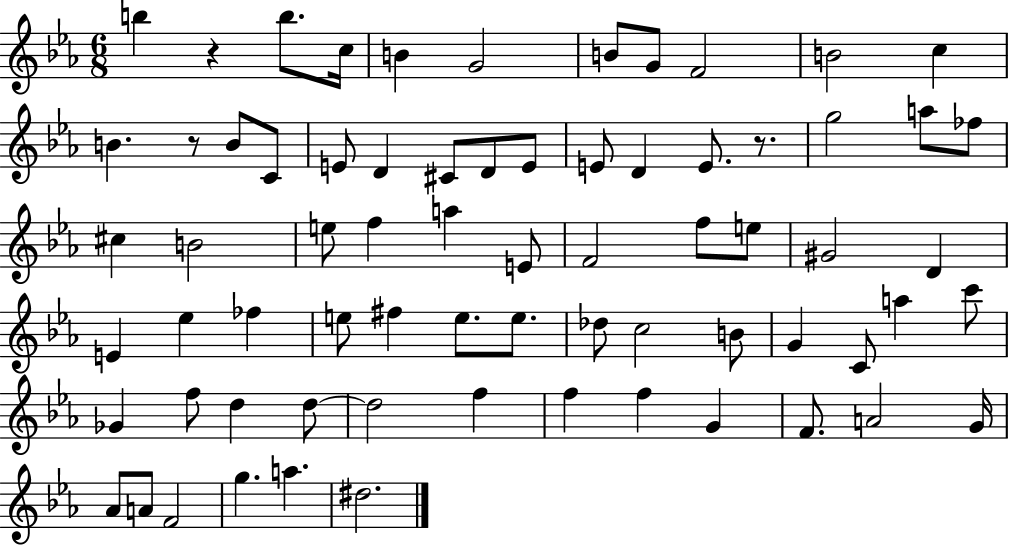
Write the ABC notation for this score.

X:1
T:
M:6/8
L:1/8
K:Eb
=b2 z2 =b3/2 c/2 | =B2 G4 | =B G F4 | =B4 c2 |
=B3 z =B C | =E D2 ^C D =E | =E D2 =E3/2 z3/2 | g4 =a _f |
^c2 =B4 | =e f2 =a2 =E | F4 f =e | ^G4 D2 |
=E2 _e2 _f2 | =e ^f2 =e3/2 =e3/2 | _d c4 =B | G2 C =a2 c' |
_G2 f d2 d- | d4 f2 | f2 f2 G2 | F3/2 =A4 G/2 |
A =A F4 | g3 =a3 | ^d6 |]